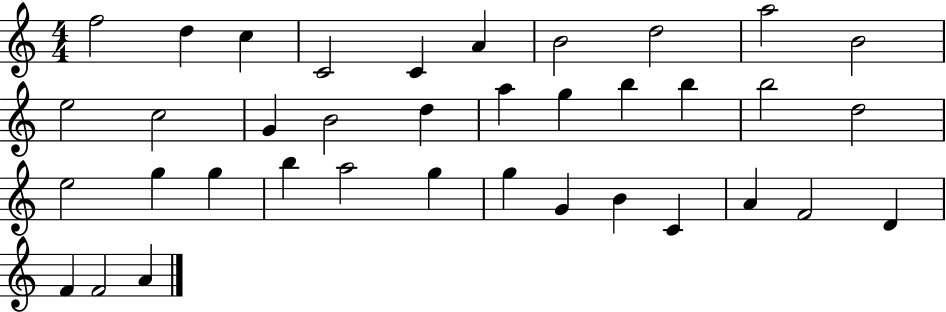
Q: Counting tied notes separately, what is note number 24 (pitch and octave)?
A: G5